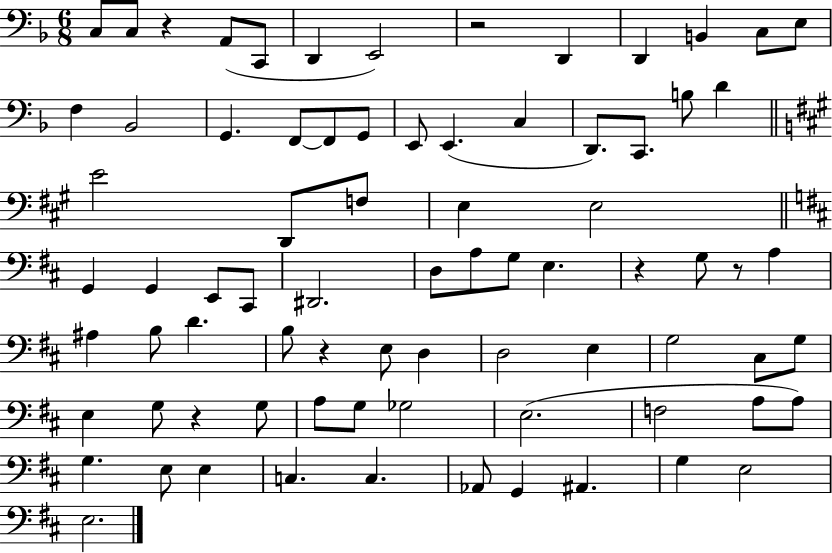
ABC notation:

X:1
T:
M:6/8
L:1/8
K:F clef=bass
C, C, z2 (A,, C,, | D,,2 E,,4) | z4 D,,2 | D,,2 =B,,2 C, E, |
F,2 B,,4 | G,,3 F,,- F,, G,, | E,, (E,,3 C,2 | D,,3/2) C,,3/2 =B, D2 ||
K:A clef=bass
E4 D,, =F, | E,2 E,4 ||
K:D clef=bass
G,,2 G,,2 E,, C,, | ^D,,6 | D, A, G, E,3 | z2 G, z A,2 |
^A,2 B, D3 | B, z2 E, D,2 | D,4 E,2 | G,4 C, G, |
E,2 G, z2 G, | A, G, _G,4 | (E,6 | =F,4 A, A,) |
G,3 E, E,2 | =C,3 =C,3 | _A,, G,,2 ^A,,3 | G,2 E,4 |
E,6 |]